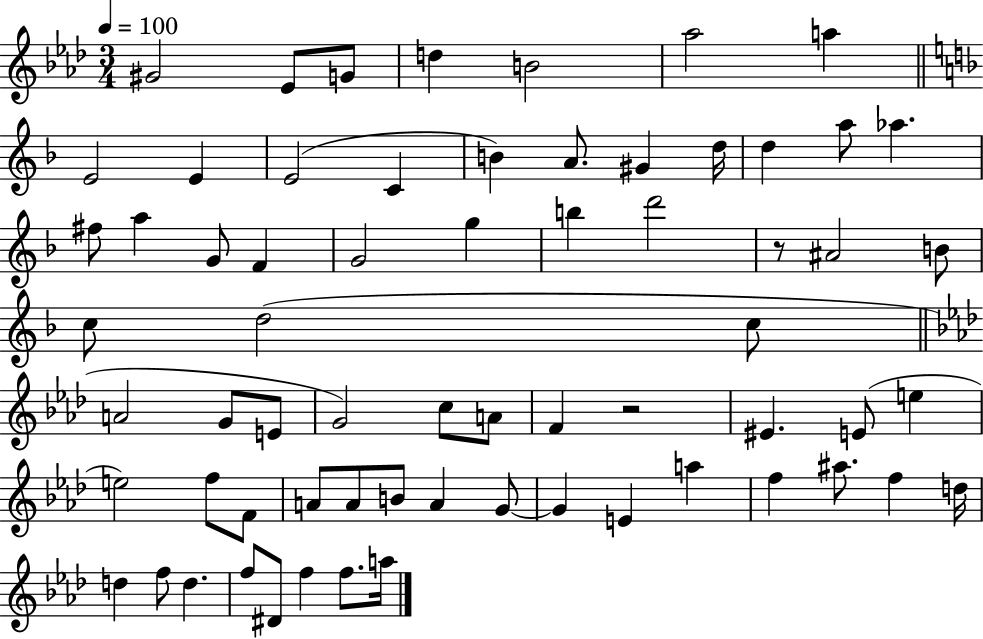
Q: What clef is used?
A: treble